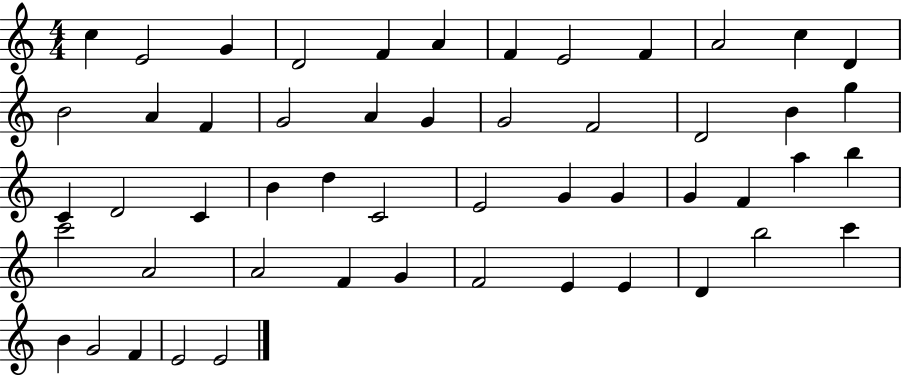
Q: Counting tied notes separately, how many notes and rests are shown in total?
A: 52